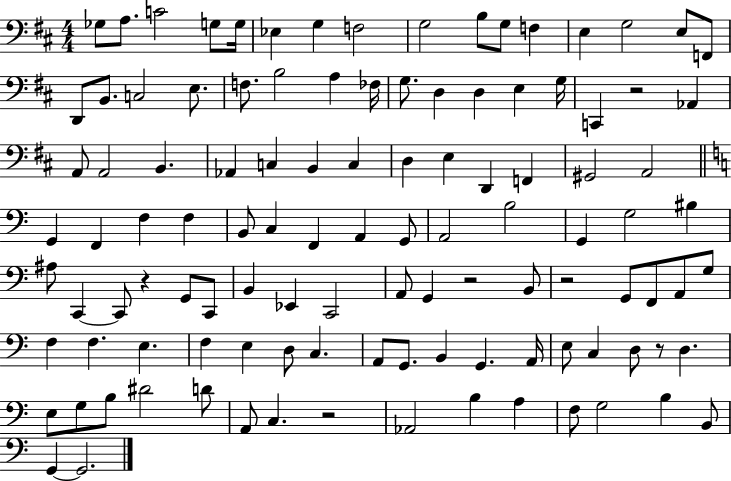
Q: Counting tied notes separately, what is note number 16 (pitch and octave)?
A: F2